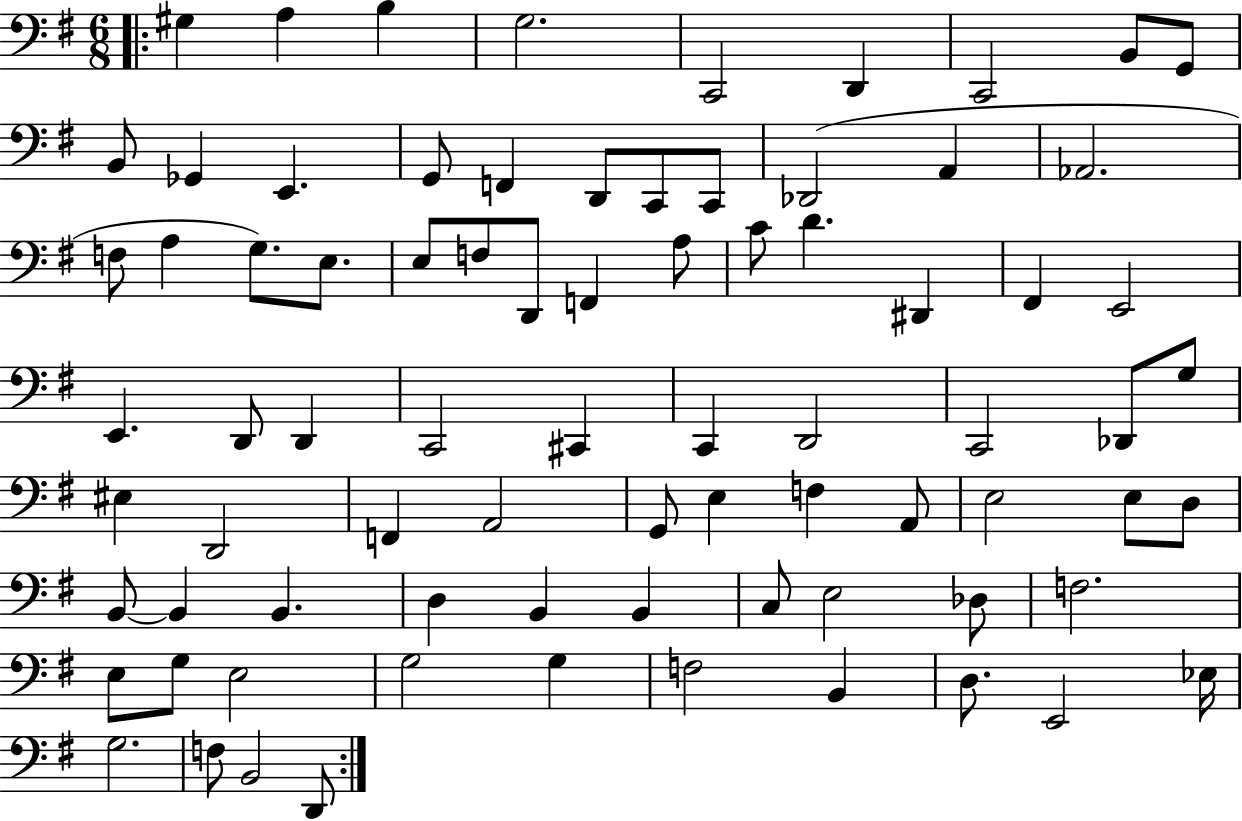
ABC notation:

X:1
T:
M:6/8
L:1/8
K:G clef=bass
|: ^G,2 A,2 B,2 | G,6 | C,,4 D,,2 | C,,4 B,, G,, |
B,, _G,,2 E,,3 | G,, =F,,2 D,, C,, C,, | (_D,,4 A,,2 | _A,,6 |
=F, A,2 G,3/2) E,3/2 | E, =F, D,, =F,,2 A, | C D3 ^D,,2 | F,,2 E,,4 |
E,,3 D,, D,,2 | C,,4 ^C,,2 | C,,2 D,,4 | C,,4 _D,, G, |
^E,2 D,,4 | =F,,2 A,,4 | G,, E,2 =F,2 A,, | E,4 E, D, |
B,,- B,,2 B,,3 | D,2 B,,2 B,,2 | C, E,4 _D, | =F,6 |
E, G, E,4 | G,4 G,2 | =F,4 B,,2 | D,3/2 E,,4 _E,/2 |
G,6 | =F, B,,4 D,, :|